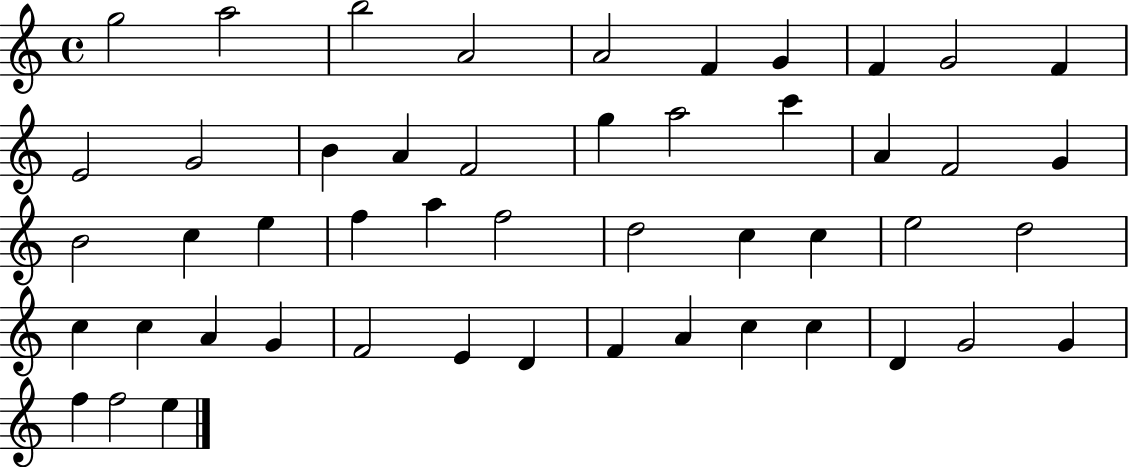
{
  \clef treble
  \time 4/4
  \defaultTimeSignature
  \key c \major
  g''2 a''2 | b''2 a'2 | a'2 f'4 g'4 | f'4 g'2 f'4 | \break e'2 g'2 | b'4 a'4 f'2 | g''4 a''2 c'''4 | a'4 f'2 g'4 | \break b'2 c''4 e''4 | f''4 a''4 f''2 | d''2 c''4 c''4 | e''2 d''2 | \break c''4 c''4 a'4 g'4 | f'2 e'4 d'4 | f'4 a'4 c''4 c''4 | d'4 g'2 g'4 | \break f''4 f''2 e''4 | \bar "|."
}